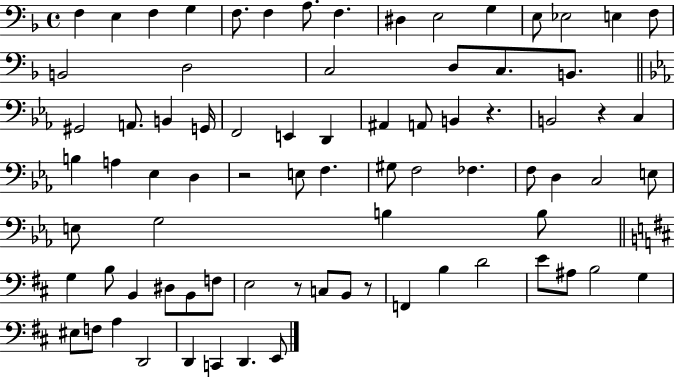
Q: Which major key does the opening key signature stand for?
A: F major